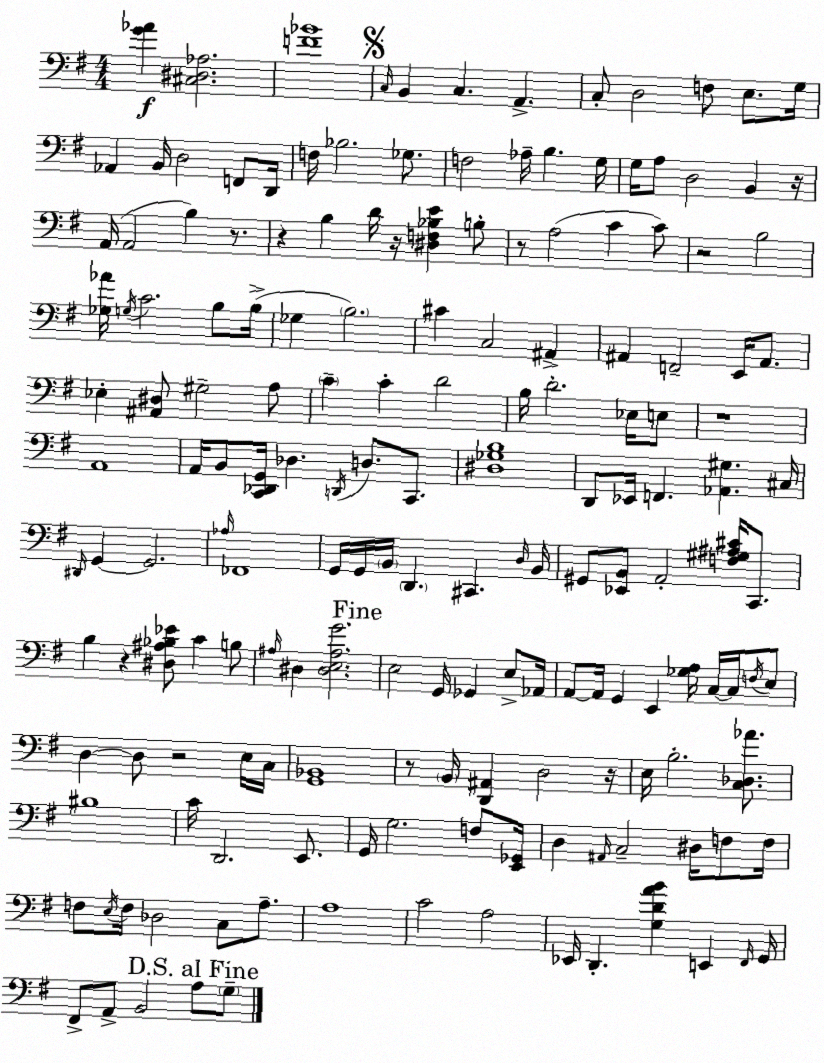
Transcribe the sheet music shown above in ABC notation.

X:1
T:
M:4/4
L:1/8
K:Em clef=bass
!f![G_A]2 [^C,^D,_A,]6 | [=F_B]8 !segno!| {C,/2} B,,2 C,3 !accent!A,,3 | .C, D,4 =F, E,3/2 G,/2 |
_A,,2 B,,/2 D,4 =F,, D,,/2 | =F,/2 _B,6 _G,3/2 | =F,4 !tenuto!_A,/2 B,3 G,/2 | G,/2 A, D,4 B,,2 z/2 |
(A,,/2 A,,4 B,2) z3/2 | z2 B,2 D/2 z/2 [^D,=F,_B,E]2 .=B, | z (A,4 C2 C) | z4 B,4 |
[_G,_A]/2 {/=G,/2} C6 B, (!accent!B,/2 | _G,2 B,6) | ^C2 =C,4 !accent!^A,,2 | ^A,,2 !tenuto!=F,,4 E,,/2 ^A,,3/2 |
._E,2 [^A,,^D,] !tenuto!^G,4 =A, | !tenuto!C2 .C2 D4 | B,/2 .D6 _E,/2 =E, | z8 |
A,,8 | A,,/2 B,, [C,,_D,,G,,]/2 _D,3 {/=D,,/2} =D,3/2 C,,3/2 | [^D,_G,B,]8 | D,, _E,,/2 =F,,3 [_A,,^G,]3 ^C,/2 |
{^D,,/2} G,,2- G,,6 | {_A,/2} _F,,8 | G,,/2 G,,/2 B,,/2 D,,3 ^C,,3 {D,/2} B,,/2 | ^G,, [_E,,B,,] .A,,4 [=F,^G,^A,^C]/2 =C,,3/2 |
B,2 z2 [^D,^A,_B,_E] C2 =B, | {^A,/2} ^D,2 [^D,E,^A,G]6 "^Fine"| E,4 G,,/2 _G,,2 !accent!E, _A,,/2 | A,,- A,,/2 G,,2 E,,2 [_G,A,]/2 C,/2- C,/2 {/=F,/2} E, |
D,2- D, z4 E,/2 C,/2 | [G,,_B,,]8 | z B,,/2 [D,,^A,,]2 D,4 z/2 | E,/2 .B,6 [C,_D,_A]3/2 |
^B,8 | C/2 D,,6 E,,3/2 | G,,/2 G,6 =F, [E,,_G,,]/2 | D,2 {^A,,/2} !tenuto!C,4 ^D,/2 =F, =F,/2 |
=F, {/E,/2} =F,/2 _D,4 C, !tenuto!A,3/2 | A,8 | C4 A,4 | _E,,/2 .D,,3 [G,DAB]2 =E,,2 {F,,/2} G,,/2 |
!accent!F,, !accent!A,, B,,4 A, !tenuto!G, "^D.S. al Fine"|]